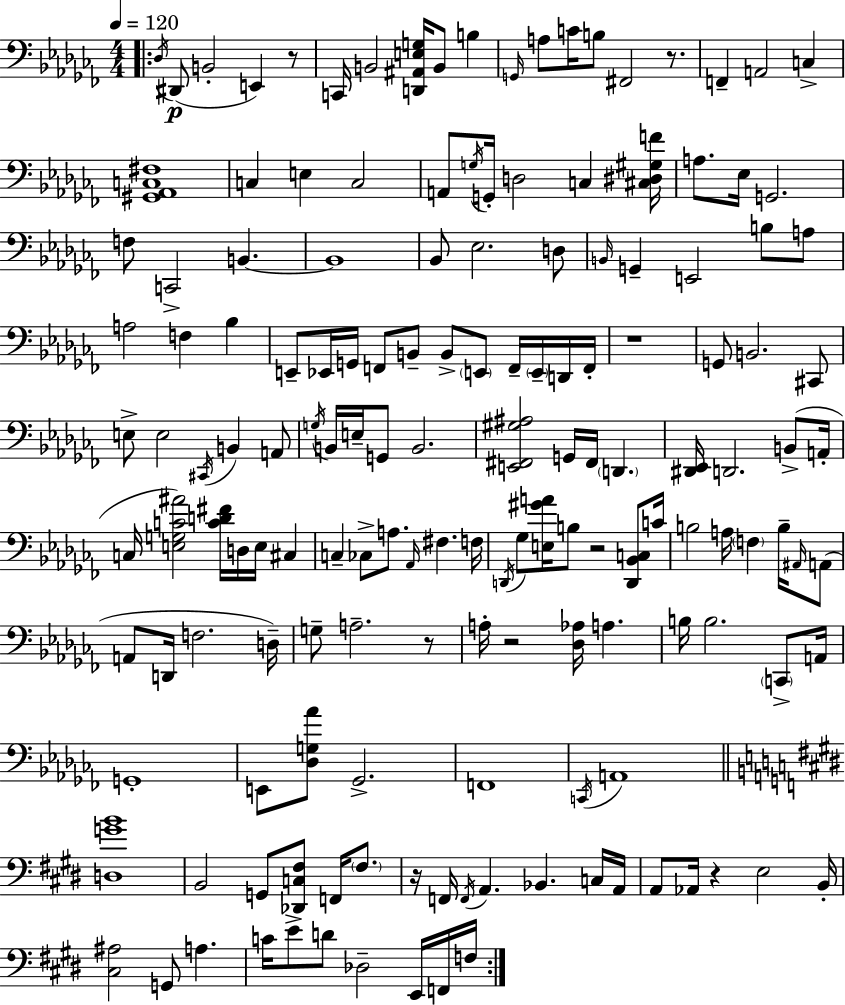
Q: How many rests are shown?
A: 8